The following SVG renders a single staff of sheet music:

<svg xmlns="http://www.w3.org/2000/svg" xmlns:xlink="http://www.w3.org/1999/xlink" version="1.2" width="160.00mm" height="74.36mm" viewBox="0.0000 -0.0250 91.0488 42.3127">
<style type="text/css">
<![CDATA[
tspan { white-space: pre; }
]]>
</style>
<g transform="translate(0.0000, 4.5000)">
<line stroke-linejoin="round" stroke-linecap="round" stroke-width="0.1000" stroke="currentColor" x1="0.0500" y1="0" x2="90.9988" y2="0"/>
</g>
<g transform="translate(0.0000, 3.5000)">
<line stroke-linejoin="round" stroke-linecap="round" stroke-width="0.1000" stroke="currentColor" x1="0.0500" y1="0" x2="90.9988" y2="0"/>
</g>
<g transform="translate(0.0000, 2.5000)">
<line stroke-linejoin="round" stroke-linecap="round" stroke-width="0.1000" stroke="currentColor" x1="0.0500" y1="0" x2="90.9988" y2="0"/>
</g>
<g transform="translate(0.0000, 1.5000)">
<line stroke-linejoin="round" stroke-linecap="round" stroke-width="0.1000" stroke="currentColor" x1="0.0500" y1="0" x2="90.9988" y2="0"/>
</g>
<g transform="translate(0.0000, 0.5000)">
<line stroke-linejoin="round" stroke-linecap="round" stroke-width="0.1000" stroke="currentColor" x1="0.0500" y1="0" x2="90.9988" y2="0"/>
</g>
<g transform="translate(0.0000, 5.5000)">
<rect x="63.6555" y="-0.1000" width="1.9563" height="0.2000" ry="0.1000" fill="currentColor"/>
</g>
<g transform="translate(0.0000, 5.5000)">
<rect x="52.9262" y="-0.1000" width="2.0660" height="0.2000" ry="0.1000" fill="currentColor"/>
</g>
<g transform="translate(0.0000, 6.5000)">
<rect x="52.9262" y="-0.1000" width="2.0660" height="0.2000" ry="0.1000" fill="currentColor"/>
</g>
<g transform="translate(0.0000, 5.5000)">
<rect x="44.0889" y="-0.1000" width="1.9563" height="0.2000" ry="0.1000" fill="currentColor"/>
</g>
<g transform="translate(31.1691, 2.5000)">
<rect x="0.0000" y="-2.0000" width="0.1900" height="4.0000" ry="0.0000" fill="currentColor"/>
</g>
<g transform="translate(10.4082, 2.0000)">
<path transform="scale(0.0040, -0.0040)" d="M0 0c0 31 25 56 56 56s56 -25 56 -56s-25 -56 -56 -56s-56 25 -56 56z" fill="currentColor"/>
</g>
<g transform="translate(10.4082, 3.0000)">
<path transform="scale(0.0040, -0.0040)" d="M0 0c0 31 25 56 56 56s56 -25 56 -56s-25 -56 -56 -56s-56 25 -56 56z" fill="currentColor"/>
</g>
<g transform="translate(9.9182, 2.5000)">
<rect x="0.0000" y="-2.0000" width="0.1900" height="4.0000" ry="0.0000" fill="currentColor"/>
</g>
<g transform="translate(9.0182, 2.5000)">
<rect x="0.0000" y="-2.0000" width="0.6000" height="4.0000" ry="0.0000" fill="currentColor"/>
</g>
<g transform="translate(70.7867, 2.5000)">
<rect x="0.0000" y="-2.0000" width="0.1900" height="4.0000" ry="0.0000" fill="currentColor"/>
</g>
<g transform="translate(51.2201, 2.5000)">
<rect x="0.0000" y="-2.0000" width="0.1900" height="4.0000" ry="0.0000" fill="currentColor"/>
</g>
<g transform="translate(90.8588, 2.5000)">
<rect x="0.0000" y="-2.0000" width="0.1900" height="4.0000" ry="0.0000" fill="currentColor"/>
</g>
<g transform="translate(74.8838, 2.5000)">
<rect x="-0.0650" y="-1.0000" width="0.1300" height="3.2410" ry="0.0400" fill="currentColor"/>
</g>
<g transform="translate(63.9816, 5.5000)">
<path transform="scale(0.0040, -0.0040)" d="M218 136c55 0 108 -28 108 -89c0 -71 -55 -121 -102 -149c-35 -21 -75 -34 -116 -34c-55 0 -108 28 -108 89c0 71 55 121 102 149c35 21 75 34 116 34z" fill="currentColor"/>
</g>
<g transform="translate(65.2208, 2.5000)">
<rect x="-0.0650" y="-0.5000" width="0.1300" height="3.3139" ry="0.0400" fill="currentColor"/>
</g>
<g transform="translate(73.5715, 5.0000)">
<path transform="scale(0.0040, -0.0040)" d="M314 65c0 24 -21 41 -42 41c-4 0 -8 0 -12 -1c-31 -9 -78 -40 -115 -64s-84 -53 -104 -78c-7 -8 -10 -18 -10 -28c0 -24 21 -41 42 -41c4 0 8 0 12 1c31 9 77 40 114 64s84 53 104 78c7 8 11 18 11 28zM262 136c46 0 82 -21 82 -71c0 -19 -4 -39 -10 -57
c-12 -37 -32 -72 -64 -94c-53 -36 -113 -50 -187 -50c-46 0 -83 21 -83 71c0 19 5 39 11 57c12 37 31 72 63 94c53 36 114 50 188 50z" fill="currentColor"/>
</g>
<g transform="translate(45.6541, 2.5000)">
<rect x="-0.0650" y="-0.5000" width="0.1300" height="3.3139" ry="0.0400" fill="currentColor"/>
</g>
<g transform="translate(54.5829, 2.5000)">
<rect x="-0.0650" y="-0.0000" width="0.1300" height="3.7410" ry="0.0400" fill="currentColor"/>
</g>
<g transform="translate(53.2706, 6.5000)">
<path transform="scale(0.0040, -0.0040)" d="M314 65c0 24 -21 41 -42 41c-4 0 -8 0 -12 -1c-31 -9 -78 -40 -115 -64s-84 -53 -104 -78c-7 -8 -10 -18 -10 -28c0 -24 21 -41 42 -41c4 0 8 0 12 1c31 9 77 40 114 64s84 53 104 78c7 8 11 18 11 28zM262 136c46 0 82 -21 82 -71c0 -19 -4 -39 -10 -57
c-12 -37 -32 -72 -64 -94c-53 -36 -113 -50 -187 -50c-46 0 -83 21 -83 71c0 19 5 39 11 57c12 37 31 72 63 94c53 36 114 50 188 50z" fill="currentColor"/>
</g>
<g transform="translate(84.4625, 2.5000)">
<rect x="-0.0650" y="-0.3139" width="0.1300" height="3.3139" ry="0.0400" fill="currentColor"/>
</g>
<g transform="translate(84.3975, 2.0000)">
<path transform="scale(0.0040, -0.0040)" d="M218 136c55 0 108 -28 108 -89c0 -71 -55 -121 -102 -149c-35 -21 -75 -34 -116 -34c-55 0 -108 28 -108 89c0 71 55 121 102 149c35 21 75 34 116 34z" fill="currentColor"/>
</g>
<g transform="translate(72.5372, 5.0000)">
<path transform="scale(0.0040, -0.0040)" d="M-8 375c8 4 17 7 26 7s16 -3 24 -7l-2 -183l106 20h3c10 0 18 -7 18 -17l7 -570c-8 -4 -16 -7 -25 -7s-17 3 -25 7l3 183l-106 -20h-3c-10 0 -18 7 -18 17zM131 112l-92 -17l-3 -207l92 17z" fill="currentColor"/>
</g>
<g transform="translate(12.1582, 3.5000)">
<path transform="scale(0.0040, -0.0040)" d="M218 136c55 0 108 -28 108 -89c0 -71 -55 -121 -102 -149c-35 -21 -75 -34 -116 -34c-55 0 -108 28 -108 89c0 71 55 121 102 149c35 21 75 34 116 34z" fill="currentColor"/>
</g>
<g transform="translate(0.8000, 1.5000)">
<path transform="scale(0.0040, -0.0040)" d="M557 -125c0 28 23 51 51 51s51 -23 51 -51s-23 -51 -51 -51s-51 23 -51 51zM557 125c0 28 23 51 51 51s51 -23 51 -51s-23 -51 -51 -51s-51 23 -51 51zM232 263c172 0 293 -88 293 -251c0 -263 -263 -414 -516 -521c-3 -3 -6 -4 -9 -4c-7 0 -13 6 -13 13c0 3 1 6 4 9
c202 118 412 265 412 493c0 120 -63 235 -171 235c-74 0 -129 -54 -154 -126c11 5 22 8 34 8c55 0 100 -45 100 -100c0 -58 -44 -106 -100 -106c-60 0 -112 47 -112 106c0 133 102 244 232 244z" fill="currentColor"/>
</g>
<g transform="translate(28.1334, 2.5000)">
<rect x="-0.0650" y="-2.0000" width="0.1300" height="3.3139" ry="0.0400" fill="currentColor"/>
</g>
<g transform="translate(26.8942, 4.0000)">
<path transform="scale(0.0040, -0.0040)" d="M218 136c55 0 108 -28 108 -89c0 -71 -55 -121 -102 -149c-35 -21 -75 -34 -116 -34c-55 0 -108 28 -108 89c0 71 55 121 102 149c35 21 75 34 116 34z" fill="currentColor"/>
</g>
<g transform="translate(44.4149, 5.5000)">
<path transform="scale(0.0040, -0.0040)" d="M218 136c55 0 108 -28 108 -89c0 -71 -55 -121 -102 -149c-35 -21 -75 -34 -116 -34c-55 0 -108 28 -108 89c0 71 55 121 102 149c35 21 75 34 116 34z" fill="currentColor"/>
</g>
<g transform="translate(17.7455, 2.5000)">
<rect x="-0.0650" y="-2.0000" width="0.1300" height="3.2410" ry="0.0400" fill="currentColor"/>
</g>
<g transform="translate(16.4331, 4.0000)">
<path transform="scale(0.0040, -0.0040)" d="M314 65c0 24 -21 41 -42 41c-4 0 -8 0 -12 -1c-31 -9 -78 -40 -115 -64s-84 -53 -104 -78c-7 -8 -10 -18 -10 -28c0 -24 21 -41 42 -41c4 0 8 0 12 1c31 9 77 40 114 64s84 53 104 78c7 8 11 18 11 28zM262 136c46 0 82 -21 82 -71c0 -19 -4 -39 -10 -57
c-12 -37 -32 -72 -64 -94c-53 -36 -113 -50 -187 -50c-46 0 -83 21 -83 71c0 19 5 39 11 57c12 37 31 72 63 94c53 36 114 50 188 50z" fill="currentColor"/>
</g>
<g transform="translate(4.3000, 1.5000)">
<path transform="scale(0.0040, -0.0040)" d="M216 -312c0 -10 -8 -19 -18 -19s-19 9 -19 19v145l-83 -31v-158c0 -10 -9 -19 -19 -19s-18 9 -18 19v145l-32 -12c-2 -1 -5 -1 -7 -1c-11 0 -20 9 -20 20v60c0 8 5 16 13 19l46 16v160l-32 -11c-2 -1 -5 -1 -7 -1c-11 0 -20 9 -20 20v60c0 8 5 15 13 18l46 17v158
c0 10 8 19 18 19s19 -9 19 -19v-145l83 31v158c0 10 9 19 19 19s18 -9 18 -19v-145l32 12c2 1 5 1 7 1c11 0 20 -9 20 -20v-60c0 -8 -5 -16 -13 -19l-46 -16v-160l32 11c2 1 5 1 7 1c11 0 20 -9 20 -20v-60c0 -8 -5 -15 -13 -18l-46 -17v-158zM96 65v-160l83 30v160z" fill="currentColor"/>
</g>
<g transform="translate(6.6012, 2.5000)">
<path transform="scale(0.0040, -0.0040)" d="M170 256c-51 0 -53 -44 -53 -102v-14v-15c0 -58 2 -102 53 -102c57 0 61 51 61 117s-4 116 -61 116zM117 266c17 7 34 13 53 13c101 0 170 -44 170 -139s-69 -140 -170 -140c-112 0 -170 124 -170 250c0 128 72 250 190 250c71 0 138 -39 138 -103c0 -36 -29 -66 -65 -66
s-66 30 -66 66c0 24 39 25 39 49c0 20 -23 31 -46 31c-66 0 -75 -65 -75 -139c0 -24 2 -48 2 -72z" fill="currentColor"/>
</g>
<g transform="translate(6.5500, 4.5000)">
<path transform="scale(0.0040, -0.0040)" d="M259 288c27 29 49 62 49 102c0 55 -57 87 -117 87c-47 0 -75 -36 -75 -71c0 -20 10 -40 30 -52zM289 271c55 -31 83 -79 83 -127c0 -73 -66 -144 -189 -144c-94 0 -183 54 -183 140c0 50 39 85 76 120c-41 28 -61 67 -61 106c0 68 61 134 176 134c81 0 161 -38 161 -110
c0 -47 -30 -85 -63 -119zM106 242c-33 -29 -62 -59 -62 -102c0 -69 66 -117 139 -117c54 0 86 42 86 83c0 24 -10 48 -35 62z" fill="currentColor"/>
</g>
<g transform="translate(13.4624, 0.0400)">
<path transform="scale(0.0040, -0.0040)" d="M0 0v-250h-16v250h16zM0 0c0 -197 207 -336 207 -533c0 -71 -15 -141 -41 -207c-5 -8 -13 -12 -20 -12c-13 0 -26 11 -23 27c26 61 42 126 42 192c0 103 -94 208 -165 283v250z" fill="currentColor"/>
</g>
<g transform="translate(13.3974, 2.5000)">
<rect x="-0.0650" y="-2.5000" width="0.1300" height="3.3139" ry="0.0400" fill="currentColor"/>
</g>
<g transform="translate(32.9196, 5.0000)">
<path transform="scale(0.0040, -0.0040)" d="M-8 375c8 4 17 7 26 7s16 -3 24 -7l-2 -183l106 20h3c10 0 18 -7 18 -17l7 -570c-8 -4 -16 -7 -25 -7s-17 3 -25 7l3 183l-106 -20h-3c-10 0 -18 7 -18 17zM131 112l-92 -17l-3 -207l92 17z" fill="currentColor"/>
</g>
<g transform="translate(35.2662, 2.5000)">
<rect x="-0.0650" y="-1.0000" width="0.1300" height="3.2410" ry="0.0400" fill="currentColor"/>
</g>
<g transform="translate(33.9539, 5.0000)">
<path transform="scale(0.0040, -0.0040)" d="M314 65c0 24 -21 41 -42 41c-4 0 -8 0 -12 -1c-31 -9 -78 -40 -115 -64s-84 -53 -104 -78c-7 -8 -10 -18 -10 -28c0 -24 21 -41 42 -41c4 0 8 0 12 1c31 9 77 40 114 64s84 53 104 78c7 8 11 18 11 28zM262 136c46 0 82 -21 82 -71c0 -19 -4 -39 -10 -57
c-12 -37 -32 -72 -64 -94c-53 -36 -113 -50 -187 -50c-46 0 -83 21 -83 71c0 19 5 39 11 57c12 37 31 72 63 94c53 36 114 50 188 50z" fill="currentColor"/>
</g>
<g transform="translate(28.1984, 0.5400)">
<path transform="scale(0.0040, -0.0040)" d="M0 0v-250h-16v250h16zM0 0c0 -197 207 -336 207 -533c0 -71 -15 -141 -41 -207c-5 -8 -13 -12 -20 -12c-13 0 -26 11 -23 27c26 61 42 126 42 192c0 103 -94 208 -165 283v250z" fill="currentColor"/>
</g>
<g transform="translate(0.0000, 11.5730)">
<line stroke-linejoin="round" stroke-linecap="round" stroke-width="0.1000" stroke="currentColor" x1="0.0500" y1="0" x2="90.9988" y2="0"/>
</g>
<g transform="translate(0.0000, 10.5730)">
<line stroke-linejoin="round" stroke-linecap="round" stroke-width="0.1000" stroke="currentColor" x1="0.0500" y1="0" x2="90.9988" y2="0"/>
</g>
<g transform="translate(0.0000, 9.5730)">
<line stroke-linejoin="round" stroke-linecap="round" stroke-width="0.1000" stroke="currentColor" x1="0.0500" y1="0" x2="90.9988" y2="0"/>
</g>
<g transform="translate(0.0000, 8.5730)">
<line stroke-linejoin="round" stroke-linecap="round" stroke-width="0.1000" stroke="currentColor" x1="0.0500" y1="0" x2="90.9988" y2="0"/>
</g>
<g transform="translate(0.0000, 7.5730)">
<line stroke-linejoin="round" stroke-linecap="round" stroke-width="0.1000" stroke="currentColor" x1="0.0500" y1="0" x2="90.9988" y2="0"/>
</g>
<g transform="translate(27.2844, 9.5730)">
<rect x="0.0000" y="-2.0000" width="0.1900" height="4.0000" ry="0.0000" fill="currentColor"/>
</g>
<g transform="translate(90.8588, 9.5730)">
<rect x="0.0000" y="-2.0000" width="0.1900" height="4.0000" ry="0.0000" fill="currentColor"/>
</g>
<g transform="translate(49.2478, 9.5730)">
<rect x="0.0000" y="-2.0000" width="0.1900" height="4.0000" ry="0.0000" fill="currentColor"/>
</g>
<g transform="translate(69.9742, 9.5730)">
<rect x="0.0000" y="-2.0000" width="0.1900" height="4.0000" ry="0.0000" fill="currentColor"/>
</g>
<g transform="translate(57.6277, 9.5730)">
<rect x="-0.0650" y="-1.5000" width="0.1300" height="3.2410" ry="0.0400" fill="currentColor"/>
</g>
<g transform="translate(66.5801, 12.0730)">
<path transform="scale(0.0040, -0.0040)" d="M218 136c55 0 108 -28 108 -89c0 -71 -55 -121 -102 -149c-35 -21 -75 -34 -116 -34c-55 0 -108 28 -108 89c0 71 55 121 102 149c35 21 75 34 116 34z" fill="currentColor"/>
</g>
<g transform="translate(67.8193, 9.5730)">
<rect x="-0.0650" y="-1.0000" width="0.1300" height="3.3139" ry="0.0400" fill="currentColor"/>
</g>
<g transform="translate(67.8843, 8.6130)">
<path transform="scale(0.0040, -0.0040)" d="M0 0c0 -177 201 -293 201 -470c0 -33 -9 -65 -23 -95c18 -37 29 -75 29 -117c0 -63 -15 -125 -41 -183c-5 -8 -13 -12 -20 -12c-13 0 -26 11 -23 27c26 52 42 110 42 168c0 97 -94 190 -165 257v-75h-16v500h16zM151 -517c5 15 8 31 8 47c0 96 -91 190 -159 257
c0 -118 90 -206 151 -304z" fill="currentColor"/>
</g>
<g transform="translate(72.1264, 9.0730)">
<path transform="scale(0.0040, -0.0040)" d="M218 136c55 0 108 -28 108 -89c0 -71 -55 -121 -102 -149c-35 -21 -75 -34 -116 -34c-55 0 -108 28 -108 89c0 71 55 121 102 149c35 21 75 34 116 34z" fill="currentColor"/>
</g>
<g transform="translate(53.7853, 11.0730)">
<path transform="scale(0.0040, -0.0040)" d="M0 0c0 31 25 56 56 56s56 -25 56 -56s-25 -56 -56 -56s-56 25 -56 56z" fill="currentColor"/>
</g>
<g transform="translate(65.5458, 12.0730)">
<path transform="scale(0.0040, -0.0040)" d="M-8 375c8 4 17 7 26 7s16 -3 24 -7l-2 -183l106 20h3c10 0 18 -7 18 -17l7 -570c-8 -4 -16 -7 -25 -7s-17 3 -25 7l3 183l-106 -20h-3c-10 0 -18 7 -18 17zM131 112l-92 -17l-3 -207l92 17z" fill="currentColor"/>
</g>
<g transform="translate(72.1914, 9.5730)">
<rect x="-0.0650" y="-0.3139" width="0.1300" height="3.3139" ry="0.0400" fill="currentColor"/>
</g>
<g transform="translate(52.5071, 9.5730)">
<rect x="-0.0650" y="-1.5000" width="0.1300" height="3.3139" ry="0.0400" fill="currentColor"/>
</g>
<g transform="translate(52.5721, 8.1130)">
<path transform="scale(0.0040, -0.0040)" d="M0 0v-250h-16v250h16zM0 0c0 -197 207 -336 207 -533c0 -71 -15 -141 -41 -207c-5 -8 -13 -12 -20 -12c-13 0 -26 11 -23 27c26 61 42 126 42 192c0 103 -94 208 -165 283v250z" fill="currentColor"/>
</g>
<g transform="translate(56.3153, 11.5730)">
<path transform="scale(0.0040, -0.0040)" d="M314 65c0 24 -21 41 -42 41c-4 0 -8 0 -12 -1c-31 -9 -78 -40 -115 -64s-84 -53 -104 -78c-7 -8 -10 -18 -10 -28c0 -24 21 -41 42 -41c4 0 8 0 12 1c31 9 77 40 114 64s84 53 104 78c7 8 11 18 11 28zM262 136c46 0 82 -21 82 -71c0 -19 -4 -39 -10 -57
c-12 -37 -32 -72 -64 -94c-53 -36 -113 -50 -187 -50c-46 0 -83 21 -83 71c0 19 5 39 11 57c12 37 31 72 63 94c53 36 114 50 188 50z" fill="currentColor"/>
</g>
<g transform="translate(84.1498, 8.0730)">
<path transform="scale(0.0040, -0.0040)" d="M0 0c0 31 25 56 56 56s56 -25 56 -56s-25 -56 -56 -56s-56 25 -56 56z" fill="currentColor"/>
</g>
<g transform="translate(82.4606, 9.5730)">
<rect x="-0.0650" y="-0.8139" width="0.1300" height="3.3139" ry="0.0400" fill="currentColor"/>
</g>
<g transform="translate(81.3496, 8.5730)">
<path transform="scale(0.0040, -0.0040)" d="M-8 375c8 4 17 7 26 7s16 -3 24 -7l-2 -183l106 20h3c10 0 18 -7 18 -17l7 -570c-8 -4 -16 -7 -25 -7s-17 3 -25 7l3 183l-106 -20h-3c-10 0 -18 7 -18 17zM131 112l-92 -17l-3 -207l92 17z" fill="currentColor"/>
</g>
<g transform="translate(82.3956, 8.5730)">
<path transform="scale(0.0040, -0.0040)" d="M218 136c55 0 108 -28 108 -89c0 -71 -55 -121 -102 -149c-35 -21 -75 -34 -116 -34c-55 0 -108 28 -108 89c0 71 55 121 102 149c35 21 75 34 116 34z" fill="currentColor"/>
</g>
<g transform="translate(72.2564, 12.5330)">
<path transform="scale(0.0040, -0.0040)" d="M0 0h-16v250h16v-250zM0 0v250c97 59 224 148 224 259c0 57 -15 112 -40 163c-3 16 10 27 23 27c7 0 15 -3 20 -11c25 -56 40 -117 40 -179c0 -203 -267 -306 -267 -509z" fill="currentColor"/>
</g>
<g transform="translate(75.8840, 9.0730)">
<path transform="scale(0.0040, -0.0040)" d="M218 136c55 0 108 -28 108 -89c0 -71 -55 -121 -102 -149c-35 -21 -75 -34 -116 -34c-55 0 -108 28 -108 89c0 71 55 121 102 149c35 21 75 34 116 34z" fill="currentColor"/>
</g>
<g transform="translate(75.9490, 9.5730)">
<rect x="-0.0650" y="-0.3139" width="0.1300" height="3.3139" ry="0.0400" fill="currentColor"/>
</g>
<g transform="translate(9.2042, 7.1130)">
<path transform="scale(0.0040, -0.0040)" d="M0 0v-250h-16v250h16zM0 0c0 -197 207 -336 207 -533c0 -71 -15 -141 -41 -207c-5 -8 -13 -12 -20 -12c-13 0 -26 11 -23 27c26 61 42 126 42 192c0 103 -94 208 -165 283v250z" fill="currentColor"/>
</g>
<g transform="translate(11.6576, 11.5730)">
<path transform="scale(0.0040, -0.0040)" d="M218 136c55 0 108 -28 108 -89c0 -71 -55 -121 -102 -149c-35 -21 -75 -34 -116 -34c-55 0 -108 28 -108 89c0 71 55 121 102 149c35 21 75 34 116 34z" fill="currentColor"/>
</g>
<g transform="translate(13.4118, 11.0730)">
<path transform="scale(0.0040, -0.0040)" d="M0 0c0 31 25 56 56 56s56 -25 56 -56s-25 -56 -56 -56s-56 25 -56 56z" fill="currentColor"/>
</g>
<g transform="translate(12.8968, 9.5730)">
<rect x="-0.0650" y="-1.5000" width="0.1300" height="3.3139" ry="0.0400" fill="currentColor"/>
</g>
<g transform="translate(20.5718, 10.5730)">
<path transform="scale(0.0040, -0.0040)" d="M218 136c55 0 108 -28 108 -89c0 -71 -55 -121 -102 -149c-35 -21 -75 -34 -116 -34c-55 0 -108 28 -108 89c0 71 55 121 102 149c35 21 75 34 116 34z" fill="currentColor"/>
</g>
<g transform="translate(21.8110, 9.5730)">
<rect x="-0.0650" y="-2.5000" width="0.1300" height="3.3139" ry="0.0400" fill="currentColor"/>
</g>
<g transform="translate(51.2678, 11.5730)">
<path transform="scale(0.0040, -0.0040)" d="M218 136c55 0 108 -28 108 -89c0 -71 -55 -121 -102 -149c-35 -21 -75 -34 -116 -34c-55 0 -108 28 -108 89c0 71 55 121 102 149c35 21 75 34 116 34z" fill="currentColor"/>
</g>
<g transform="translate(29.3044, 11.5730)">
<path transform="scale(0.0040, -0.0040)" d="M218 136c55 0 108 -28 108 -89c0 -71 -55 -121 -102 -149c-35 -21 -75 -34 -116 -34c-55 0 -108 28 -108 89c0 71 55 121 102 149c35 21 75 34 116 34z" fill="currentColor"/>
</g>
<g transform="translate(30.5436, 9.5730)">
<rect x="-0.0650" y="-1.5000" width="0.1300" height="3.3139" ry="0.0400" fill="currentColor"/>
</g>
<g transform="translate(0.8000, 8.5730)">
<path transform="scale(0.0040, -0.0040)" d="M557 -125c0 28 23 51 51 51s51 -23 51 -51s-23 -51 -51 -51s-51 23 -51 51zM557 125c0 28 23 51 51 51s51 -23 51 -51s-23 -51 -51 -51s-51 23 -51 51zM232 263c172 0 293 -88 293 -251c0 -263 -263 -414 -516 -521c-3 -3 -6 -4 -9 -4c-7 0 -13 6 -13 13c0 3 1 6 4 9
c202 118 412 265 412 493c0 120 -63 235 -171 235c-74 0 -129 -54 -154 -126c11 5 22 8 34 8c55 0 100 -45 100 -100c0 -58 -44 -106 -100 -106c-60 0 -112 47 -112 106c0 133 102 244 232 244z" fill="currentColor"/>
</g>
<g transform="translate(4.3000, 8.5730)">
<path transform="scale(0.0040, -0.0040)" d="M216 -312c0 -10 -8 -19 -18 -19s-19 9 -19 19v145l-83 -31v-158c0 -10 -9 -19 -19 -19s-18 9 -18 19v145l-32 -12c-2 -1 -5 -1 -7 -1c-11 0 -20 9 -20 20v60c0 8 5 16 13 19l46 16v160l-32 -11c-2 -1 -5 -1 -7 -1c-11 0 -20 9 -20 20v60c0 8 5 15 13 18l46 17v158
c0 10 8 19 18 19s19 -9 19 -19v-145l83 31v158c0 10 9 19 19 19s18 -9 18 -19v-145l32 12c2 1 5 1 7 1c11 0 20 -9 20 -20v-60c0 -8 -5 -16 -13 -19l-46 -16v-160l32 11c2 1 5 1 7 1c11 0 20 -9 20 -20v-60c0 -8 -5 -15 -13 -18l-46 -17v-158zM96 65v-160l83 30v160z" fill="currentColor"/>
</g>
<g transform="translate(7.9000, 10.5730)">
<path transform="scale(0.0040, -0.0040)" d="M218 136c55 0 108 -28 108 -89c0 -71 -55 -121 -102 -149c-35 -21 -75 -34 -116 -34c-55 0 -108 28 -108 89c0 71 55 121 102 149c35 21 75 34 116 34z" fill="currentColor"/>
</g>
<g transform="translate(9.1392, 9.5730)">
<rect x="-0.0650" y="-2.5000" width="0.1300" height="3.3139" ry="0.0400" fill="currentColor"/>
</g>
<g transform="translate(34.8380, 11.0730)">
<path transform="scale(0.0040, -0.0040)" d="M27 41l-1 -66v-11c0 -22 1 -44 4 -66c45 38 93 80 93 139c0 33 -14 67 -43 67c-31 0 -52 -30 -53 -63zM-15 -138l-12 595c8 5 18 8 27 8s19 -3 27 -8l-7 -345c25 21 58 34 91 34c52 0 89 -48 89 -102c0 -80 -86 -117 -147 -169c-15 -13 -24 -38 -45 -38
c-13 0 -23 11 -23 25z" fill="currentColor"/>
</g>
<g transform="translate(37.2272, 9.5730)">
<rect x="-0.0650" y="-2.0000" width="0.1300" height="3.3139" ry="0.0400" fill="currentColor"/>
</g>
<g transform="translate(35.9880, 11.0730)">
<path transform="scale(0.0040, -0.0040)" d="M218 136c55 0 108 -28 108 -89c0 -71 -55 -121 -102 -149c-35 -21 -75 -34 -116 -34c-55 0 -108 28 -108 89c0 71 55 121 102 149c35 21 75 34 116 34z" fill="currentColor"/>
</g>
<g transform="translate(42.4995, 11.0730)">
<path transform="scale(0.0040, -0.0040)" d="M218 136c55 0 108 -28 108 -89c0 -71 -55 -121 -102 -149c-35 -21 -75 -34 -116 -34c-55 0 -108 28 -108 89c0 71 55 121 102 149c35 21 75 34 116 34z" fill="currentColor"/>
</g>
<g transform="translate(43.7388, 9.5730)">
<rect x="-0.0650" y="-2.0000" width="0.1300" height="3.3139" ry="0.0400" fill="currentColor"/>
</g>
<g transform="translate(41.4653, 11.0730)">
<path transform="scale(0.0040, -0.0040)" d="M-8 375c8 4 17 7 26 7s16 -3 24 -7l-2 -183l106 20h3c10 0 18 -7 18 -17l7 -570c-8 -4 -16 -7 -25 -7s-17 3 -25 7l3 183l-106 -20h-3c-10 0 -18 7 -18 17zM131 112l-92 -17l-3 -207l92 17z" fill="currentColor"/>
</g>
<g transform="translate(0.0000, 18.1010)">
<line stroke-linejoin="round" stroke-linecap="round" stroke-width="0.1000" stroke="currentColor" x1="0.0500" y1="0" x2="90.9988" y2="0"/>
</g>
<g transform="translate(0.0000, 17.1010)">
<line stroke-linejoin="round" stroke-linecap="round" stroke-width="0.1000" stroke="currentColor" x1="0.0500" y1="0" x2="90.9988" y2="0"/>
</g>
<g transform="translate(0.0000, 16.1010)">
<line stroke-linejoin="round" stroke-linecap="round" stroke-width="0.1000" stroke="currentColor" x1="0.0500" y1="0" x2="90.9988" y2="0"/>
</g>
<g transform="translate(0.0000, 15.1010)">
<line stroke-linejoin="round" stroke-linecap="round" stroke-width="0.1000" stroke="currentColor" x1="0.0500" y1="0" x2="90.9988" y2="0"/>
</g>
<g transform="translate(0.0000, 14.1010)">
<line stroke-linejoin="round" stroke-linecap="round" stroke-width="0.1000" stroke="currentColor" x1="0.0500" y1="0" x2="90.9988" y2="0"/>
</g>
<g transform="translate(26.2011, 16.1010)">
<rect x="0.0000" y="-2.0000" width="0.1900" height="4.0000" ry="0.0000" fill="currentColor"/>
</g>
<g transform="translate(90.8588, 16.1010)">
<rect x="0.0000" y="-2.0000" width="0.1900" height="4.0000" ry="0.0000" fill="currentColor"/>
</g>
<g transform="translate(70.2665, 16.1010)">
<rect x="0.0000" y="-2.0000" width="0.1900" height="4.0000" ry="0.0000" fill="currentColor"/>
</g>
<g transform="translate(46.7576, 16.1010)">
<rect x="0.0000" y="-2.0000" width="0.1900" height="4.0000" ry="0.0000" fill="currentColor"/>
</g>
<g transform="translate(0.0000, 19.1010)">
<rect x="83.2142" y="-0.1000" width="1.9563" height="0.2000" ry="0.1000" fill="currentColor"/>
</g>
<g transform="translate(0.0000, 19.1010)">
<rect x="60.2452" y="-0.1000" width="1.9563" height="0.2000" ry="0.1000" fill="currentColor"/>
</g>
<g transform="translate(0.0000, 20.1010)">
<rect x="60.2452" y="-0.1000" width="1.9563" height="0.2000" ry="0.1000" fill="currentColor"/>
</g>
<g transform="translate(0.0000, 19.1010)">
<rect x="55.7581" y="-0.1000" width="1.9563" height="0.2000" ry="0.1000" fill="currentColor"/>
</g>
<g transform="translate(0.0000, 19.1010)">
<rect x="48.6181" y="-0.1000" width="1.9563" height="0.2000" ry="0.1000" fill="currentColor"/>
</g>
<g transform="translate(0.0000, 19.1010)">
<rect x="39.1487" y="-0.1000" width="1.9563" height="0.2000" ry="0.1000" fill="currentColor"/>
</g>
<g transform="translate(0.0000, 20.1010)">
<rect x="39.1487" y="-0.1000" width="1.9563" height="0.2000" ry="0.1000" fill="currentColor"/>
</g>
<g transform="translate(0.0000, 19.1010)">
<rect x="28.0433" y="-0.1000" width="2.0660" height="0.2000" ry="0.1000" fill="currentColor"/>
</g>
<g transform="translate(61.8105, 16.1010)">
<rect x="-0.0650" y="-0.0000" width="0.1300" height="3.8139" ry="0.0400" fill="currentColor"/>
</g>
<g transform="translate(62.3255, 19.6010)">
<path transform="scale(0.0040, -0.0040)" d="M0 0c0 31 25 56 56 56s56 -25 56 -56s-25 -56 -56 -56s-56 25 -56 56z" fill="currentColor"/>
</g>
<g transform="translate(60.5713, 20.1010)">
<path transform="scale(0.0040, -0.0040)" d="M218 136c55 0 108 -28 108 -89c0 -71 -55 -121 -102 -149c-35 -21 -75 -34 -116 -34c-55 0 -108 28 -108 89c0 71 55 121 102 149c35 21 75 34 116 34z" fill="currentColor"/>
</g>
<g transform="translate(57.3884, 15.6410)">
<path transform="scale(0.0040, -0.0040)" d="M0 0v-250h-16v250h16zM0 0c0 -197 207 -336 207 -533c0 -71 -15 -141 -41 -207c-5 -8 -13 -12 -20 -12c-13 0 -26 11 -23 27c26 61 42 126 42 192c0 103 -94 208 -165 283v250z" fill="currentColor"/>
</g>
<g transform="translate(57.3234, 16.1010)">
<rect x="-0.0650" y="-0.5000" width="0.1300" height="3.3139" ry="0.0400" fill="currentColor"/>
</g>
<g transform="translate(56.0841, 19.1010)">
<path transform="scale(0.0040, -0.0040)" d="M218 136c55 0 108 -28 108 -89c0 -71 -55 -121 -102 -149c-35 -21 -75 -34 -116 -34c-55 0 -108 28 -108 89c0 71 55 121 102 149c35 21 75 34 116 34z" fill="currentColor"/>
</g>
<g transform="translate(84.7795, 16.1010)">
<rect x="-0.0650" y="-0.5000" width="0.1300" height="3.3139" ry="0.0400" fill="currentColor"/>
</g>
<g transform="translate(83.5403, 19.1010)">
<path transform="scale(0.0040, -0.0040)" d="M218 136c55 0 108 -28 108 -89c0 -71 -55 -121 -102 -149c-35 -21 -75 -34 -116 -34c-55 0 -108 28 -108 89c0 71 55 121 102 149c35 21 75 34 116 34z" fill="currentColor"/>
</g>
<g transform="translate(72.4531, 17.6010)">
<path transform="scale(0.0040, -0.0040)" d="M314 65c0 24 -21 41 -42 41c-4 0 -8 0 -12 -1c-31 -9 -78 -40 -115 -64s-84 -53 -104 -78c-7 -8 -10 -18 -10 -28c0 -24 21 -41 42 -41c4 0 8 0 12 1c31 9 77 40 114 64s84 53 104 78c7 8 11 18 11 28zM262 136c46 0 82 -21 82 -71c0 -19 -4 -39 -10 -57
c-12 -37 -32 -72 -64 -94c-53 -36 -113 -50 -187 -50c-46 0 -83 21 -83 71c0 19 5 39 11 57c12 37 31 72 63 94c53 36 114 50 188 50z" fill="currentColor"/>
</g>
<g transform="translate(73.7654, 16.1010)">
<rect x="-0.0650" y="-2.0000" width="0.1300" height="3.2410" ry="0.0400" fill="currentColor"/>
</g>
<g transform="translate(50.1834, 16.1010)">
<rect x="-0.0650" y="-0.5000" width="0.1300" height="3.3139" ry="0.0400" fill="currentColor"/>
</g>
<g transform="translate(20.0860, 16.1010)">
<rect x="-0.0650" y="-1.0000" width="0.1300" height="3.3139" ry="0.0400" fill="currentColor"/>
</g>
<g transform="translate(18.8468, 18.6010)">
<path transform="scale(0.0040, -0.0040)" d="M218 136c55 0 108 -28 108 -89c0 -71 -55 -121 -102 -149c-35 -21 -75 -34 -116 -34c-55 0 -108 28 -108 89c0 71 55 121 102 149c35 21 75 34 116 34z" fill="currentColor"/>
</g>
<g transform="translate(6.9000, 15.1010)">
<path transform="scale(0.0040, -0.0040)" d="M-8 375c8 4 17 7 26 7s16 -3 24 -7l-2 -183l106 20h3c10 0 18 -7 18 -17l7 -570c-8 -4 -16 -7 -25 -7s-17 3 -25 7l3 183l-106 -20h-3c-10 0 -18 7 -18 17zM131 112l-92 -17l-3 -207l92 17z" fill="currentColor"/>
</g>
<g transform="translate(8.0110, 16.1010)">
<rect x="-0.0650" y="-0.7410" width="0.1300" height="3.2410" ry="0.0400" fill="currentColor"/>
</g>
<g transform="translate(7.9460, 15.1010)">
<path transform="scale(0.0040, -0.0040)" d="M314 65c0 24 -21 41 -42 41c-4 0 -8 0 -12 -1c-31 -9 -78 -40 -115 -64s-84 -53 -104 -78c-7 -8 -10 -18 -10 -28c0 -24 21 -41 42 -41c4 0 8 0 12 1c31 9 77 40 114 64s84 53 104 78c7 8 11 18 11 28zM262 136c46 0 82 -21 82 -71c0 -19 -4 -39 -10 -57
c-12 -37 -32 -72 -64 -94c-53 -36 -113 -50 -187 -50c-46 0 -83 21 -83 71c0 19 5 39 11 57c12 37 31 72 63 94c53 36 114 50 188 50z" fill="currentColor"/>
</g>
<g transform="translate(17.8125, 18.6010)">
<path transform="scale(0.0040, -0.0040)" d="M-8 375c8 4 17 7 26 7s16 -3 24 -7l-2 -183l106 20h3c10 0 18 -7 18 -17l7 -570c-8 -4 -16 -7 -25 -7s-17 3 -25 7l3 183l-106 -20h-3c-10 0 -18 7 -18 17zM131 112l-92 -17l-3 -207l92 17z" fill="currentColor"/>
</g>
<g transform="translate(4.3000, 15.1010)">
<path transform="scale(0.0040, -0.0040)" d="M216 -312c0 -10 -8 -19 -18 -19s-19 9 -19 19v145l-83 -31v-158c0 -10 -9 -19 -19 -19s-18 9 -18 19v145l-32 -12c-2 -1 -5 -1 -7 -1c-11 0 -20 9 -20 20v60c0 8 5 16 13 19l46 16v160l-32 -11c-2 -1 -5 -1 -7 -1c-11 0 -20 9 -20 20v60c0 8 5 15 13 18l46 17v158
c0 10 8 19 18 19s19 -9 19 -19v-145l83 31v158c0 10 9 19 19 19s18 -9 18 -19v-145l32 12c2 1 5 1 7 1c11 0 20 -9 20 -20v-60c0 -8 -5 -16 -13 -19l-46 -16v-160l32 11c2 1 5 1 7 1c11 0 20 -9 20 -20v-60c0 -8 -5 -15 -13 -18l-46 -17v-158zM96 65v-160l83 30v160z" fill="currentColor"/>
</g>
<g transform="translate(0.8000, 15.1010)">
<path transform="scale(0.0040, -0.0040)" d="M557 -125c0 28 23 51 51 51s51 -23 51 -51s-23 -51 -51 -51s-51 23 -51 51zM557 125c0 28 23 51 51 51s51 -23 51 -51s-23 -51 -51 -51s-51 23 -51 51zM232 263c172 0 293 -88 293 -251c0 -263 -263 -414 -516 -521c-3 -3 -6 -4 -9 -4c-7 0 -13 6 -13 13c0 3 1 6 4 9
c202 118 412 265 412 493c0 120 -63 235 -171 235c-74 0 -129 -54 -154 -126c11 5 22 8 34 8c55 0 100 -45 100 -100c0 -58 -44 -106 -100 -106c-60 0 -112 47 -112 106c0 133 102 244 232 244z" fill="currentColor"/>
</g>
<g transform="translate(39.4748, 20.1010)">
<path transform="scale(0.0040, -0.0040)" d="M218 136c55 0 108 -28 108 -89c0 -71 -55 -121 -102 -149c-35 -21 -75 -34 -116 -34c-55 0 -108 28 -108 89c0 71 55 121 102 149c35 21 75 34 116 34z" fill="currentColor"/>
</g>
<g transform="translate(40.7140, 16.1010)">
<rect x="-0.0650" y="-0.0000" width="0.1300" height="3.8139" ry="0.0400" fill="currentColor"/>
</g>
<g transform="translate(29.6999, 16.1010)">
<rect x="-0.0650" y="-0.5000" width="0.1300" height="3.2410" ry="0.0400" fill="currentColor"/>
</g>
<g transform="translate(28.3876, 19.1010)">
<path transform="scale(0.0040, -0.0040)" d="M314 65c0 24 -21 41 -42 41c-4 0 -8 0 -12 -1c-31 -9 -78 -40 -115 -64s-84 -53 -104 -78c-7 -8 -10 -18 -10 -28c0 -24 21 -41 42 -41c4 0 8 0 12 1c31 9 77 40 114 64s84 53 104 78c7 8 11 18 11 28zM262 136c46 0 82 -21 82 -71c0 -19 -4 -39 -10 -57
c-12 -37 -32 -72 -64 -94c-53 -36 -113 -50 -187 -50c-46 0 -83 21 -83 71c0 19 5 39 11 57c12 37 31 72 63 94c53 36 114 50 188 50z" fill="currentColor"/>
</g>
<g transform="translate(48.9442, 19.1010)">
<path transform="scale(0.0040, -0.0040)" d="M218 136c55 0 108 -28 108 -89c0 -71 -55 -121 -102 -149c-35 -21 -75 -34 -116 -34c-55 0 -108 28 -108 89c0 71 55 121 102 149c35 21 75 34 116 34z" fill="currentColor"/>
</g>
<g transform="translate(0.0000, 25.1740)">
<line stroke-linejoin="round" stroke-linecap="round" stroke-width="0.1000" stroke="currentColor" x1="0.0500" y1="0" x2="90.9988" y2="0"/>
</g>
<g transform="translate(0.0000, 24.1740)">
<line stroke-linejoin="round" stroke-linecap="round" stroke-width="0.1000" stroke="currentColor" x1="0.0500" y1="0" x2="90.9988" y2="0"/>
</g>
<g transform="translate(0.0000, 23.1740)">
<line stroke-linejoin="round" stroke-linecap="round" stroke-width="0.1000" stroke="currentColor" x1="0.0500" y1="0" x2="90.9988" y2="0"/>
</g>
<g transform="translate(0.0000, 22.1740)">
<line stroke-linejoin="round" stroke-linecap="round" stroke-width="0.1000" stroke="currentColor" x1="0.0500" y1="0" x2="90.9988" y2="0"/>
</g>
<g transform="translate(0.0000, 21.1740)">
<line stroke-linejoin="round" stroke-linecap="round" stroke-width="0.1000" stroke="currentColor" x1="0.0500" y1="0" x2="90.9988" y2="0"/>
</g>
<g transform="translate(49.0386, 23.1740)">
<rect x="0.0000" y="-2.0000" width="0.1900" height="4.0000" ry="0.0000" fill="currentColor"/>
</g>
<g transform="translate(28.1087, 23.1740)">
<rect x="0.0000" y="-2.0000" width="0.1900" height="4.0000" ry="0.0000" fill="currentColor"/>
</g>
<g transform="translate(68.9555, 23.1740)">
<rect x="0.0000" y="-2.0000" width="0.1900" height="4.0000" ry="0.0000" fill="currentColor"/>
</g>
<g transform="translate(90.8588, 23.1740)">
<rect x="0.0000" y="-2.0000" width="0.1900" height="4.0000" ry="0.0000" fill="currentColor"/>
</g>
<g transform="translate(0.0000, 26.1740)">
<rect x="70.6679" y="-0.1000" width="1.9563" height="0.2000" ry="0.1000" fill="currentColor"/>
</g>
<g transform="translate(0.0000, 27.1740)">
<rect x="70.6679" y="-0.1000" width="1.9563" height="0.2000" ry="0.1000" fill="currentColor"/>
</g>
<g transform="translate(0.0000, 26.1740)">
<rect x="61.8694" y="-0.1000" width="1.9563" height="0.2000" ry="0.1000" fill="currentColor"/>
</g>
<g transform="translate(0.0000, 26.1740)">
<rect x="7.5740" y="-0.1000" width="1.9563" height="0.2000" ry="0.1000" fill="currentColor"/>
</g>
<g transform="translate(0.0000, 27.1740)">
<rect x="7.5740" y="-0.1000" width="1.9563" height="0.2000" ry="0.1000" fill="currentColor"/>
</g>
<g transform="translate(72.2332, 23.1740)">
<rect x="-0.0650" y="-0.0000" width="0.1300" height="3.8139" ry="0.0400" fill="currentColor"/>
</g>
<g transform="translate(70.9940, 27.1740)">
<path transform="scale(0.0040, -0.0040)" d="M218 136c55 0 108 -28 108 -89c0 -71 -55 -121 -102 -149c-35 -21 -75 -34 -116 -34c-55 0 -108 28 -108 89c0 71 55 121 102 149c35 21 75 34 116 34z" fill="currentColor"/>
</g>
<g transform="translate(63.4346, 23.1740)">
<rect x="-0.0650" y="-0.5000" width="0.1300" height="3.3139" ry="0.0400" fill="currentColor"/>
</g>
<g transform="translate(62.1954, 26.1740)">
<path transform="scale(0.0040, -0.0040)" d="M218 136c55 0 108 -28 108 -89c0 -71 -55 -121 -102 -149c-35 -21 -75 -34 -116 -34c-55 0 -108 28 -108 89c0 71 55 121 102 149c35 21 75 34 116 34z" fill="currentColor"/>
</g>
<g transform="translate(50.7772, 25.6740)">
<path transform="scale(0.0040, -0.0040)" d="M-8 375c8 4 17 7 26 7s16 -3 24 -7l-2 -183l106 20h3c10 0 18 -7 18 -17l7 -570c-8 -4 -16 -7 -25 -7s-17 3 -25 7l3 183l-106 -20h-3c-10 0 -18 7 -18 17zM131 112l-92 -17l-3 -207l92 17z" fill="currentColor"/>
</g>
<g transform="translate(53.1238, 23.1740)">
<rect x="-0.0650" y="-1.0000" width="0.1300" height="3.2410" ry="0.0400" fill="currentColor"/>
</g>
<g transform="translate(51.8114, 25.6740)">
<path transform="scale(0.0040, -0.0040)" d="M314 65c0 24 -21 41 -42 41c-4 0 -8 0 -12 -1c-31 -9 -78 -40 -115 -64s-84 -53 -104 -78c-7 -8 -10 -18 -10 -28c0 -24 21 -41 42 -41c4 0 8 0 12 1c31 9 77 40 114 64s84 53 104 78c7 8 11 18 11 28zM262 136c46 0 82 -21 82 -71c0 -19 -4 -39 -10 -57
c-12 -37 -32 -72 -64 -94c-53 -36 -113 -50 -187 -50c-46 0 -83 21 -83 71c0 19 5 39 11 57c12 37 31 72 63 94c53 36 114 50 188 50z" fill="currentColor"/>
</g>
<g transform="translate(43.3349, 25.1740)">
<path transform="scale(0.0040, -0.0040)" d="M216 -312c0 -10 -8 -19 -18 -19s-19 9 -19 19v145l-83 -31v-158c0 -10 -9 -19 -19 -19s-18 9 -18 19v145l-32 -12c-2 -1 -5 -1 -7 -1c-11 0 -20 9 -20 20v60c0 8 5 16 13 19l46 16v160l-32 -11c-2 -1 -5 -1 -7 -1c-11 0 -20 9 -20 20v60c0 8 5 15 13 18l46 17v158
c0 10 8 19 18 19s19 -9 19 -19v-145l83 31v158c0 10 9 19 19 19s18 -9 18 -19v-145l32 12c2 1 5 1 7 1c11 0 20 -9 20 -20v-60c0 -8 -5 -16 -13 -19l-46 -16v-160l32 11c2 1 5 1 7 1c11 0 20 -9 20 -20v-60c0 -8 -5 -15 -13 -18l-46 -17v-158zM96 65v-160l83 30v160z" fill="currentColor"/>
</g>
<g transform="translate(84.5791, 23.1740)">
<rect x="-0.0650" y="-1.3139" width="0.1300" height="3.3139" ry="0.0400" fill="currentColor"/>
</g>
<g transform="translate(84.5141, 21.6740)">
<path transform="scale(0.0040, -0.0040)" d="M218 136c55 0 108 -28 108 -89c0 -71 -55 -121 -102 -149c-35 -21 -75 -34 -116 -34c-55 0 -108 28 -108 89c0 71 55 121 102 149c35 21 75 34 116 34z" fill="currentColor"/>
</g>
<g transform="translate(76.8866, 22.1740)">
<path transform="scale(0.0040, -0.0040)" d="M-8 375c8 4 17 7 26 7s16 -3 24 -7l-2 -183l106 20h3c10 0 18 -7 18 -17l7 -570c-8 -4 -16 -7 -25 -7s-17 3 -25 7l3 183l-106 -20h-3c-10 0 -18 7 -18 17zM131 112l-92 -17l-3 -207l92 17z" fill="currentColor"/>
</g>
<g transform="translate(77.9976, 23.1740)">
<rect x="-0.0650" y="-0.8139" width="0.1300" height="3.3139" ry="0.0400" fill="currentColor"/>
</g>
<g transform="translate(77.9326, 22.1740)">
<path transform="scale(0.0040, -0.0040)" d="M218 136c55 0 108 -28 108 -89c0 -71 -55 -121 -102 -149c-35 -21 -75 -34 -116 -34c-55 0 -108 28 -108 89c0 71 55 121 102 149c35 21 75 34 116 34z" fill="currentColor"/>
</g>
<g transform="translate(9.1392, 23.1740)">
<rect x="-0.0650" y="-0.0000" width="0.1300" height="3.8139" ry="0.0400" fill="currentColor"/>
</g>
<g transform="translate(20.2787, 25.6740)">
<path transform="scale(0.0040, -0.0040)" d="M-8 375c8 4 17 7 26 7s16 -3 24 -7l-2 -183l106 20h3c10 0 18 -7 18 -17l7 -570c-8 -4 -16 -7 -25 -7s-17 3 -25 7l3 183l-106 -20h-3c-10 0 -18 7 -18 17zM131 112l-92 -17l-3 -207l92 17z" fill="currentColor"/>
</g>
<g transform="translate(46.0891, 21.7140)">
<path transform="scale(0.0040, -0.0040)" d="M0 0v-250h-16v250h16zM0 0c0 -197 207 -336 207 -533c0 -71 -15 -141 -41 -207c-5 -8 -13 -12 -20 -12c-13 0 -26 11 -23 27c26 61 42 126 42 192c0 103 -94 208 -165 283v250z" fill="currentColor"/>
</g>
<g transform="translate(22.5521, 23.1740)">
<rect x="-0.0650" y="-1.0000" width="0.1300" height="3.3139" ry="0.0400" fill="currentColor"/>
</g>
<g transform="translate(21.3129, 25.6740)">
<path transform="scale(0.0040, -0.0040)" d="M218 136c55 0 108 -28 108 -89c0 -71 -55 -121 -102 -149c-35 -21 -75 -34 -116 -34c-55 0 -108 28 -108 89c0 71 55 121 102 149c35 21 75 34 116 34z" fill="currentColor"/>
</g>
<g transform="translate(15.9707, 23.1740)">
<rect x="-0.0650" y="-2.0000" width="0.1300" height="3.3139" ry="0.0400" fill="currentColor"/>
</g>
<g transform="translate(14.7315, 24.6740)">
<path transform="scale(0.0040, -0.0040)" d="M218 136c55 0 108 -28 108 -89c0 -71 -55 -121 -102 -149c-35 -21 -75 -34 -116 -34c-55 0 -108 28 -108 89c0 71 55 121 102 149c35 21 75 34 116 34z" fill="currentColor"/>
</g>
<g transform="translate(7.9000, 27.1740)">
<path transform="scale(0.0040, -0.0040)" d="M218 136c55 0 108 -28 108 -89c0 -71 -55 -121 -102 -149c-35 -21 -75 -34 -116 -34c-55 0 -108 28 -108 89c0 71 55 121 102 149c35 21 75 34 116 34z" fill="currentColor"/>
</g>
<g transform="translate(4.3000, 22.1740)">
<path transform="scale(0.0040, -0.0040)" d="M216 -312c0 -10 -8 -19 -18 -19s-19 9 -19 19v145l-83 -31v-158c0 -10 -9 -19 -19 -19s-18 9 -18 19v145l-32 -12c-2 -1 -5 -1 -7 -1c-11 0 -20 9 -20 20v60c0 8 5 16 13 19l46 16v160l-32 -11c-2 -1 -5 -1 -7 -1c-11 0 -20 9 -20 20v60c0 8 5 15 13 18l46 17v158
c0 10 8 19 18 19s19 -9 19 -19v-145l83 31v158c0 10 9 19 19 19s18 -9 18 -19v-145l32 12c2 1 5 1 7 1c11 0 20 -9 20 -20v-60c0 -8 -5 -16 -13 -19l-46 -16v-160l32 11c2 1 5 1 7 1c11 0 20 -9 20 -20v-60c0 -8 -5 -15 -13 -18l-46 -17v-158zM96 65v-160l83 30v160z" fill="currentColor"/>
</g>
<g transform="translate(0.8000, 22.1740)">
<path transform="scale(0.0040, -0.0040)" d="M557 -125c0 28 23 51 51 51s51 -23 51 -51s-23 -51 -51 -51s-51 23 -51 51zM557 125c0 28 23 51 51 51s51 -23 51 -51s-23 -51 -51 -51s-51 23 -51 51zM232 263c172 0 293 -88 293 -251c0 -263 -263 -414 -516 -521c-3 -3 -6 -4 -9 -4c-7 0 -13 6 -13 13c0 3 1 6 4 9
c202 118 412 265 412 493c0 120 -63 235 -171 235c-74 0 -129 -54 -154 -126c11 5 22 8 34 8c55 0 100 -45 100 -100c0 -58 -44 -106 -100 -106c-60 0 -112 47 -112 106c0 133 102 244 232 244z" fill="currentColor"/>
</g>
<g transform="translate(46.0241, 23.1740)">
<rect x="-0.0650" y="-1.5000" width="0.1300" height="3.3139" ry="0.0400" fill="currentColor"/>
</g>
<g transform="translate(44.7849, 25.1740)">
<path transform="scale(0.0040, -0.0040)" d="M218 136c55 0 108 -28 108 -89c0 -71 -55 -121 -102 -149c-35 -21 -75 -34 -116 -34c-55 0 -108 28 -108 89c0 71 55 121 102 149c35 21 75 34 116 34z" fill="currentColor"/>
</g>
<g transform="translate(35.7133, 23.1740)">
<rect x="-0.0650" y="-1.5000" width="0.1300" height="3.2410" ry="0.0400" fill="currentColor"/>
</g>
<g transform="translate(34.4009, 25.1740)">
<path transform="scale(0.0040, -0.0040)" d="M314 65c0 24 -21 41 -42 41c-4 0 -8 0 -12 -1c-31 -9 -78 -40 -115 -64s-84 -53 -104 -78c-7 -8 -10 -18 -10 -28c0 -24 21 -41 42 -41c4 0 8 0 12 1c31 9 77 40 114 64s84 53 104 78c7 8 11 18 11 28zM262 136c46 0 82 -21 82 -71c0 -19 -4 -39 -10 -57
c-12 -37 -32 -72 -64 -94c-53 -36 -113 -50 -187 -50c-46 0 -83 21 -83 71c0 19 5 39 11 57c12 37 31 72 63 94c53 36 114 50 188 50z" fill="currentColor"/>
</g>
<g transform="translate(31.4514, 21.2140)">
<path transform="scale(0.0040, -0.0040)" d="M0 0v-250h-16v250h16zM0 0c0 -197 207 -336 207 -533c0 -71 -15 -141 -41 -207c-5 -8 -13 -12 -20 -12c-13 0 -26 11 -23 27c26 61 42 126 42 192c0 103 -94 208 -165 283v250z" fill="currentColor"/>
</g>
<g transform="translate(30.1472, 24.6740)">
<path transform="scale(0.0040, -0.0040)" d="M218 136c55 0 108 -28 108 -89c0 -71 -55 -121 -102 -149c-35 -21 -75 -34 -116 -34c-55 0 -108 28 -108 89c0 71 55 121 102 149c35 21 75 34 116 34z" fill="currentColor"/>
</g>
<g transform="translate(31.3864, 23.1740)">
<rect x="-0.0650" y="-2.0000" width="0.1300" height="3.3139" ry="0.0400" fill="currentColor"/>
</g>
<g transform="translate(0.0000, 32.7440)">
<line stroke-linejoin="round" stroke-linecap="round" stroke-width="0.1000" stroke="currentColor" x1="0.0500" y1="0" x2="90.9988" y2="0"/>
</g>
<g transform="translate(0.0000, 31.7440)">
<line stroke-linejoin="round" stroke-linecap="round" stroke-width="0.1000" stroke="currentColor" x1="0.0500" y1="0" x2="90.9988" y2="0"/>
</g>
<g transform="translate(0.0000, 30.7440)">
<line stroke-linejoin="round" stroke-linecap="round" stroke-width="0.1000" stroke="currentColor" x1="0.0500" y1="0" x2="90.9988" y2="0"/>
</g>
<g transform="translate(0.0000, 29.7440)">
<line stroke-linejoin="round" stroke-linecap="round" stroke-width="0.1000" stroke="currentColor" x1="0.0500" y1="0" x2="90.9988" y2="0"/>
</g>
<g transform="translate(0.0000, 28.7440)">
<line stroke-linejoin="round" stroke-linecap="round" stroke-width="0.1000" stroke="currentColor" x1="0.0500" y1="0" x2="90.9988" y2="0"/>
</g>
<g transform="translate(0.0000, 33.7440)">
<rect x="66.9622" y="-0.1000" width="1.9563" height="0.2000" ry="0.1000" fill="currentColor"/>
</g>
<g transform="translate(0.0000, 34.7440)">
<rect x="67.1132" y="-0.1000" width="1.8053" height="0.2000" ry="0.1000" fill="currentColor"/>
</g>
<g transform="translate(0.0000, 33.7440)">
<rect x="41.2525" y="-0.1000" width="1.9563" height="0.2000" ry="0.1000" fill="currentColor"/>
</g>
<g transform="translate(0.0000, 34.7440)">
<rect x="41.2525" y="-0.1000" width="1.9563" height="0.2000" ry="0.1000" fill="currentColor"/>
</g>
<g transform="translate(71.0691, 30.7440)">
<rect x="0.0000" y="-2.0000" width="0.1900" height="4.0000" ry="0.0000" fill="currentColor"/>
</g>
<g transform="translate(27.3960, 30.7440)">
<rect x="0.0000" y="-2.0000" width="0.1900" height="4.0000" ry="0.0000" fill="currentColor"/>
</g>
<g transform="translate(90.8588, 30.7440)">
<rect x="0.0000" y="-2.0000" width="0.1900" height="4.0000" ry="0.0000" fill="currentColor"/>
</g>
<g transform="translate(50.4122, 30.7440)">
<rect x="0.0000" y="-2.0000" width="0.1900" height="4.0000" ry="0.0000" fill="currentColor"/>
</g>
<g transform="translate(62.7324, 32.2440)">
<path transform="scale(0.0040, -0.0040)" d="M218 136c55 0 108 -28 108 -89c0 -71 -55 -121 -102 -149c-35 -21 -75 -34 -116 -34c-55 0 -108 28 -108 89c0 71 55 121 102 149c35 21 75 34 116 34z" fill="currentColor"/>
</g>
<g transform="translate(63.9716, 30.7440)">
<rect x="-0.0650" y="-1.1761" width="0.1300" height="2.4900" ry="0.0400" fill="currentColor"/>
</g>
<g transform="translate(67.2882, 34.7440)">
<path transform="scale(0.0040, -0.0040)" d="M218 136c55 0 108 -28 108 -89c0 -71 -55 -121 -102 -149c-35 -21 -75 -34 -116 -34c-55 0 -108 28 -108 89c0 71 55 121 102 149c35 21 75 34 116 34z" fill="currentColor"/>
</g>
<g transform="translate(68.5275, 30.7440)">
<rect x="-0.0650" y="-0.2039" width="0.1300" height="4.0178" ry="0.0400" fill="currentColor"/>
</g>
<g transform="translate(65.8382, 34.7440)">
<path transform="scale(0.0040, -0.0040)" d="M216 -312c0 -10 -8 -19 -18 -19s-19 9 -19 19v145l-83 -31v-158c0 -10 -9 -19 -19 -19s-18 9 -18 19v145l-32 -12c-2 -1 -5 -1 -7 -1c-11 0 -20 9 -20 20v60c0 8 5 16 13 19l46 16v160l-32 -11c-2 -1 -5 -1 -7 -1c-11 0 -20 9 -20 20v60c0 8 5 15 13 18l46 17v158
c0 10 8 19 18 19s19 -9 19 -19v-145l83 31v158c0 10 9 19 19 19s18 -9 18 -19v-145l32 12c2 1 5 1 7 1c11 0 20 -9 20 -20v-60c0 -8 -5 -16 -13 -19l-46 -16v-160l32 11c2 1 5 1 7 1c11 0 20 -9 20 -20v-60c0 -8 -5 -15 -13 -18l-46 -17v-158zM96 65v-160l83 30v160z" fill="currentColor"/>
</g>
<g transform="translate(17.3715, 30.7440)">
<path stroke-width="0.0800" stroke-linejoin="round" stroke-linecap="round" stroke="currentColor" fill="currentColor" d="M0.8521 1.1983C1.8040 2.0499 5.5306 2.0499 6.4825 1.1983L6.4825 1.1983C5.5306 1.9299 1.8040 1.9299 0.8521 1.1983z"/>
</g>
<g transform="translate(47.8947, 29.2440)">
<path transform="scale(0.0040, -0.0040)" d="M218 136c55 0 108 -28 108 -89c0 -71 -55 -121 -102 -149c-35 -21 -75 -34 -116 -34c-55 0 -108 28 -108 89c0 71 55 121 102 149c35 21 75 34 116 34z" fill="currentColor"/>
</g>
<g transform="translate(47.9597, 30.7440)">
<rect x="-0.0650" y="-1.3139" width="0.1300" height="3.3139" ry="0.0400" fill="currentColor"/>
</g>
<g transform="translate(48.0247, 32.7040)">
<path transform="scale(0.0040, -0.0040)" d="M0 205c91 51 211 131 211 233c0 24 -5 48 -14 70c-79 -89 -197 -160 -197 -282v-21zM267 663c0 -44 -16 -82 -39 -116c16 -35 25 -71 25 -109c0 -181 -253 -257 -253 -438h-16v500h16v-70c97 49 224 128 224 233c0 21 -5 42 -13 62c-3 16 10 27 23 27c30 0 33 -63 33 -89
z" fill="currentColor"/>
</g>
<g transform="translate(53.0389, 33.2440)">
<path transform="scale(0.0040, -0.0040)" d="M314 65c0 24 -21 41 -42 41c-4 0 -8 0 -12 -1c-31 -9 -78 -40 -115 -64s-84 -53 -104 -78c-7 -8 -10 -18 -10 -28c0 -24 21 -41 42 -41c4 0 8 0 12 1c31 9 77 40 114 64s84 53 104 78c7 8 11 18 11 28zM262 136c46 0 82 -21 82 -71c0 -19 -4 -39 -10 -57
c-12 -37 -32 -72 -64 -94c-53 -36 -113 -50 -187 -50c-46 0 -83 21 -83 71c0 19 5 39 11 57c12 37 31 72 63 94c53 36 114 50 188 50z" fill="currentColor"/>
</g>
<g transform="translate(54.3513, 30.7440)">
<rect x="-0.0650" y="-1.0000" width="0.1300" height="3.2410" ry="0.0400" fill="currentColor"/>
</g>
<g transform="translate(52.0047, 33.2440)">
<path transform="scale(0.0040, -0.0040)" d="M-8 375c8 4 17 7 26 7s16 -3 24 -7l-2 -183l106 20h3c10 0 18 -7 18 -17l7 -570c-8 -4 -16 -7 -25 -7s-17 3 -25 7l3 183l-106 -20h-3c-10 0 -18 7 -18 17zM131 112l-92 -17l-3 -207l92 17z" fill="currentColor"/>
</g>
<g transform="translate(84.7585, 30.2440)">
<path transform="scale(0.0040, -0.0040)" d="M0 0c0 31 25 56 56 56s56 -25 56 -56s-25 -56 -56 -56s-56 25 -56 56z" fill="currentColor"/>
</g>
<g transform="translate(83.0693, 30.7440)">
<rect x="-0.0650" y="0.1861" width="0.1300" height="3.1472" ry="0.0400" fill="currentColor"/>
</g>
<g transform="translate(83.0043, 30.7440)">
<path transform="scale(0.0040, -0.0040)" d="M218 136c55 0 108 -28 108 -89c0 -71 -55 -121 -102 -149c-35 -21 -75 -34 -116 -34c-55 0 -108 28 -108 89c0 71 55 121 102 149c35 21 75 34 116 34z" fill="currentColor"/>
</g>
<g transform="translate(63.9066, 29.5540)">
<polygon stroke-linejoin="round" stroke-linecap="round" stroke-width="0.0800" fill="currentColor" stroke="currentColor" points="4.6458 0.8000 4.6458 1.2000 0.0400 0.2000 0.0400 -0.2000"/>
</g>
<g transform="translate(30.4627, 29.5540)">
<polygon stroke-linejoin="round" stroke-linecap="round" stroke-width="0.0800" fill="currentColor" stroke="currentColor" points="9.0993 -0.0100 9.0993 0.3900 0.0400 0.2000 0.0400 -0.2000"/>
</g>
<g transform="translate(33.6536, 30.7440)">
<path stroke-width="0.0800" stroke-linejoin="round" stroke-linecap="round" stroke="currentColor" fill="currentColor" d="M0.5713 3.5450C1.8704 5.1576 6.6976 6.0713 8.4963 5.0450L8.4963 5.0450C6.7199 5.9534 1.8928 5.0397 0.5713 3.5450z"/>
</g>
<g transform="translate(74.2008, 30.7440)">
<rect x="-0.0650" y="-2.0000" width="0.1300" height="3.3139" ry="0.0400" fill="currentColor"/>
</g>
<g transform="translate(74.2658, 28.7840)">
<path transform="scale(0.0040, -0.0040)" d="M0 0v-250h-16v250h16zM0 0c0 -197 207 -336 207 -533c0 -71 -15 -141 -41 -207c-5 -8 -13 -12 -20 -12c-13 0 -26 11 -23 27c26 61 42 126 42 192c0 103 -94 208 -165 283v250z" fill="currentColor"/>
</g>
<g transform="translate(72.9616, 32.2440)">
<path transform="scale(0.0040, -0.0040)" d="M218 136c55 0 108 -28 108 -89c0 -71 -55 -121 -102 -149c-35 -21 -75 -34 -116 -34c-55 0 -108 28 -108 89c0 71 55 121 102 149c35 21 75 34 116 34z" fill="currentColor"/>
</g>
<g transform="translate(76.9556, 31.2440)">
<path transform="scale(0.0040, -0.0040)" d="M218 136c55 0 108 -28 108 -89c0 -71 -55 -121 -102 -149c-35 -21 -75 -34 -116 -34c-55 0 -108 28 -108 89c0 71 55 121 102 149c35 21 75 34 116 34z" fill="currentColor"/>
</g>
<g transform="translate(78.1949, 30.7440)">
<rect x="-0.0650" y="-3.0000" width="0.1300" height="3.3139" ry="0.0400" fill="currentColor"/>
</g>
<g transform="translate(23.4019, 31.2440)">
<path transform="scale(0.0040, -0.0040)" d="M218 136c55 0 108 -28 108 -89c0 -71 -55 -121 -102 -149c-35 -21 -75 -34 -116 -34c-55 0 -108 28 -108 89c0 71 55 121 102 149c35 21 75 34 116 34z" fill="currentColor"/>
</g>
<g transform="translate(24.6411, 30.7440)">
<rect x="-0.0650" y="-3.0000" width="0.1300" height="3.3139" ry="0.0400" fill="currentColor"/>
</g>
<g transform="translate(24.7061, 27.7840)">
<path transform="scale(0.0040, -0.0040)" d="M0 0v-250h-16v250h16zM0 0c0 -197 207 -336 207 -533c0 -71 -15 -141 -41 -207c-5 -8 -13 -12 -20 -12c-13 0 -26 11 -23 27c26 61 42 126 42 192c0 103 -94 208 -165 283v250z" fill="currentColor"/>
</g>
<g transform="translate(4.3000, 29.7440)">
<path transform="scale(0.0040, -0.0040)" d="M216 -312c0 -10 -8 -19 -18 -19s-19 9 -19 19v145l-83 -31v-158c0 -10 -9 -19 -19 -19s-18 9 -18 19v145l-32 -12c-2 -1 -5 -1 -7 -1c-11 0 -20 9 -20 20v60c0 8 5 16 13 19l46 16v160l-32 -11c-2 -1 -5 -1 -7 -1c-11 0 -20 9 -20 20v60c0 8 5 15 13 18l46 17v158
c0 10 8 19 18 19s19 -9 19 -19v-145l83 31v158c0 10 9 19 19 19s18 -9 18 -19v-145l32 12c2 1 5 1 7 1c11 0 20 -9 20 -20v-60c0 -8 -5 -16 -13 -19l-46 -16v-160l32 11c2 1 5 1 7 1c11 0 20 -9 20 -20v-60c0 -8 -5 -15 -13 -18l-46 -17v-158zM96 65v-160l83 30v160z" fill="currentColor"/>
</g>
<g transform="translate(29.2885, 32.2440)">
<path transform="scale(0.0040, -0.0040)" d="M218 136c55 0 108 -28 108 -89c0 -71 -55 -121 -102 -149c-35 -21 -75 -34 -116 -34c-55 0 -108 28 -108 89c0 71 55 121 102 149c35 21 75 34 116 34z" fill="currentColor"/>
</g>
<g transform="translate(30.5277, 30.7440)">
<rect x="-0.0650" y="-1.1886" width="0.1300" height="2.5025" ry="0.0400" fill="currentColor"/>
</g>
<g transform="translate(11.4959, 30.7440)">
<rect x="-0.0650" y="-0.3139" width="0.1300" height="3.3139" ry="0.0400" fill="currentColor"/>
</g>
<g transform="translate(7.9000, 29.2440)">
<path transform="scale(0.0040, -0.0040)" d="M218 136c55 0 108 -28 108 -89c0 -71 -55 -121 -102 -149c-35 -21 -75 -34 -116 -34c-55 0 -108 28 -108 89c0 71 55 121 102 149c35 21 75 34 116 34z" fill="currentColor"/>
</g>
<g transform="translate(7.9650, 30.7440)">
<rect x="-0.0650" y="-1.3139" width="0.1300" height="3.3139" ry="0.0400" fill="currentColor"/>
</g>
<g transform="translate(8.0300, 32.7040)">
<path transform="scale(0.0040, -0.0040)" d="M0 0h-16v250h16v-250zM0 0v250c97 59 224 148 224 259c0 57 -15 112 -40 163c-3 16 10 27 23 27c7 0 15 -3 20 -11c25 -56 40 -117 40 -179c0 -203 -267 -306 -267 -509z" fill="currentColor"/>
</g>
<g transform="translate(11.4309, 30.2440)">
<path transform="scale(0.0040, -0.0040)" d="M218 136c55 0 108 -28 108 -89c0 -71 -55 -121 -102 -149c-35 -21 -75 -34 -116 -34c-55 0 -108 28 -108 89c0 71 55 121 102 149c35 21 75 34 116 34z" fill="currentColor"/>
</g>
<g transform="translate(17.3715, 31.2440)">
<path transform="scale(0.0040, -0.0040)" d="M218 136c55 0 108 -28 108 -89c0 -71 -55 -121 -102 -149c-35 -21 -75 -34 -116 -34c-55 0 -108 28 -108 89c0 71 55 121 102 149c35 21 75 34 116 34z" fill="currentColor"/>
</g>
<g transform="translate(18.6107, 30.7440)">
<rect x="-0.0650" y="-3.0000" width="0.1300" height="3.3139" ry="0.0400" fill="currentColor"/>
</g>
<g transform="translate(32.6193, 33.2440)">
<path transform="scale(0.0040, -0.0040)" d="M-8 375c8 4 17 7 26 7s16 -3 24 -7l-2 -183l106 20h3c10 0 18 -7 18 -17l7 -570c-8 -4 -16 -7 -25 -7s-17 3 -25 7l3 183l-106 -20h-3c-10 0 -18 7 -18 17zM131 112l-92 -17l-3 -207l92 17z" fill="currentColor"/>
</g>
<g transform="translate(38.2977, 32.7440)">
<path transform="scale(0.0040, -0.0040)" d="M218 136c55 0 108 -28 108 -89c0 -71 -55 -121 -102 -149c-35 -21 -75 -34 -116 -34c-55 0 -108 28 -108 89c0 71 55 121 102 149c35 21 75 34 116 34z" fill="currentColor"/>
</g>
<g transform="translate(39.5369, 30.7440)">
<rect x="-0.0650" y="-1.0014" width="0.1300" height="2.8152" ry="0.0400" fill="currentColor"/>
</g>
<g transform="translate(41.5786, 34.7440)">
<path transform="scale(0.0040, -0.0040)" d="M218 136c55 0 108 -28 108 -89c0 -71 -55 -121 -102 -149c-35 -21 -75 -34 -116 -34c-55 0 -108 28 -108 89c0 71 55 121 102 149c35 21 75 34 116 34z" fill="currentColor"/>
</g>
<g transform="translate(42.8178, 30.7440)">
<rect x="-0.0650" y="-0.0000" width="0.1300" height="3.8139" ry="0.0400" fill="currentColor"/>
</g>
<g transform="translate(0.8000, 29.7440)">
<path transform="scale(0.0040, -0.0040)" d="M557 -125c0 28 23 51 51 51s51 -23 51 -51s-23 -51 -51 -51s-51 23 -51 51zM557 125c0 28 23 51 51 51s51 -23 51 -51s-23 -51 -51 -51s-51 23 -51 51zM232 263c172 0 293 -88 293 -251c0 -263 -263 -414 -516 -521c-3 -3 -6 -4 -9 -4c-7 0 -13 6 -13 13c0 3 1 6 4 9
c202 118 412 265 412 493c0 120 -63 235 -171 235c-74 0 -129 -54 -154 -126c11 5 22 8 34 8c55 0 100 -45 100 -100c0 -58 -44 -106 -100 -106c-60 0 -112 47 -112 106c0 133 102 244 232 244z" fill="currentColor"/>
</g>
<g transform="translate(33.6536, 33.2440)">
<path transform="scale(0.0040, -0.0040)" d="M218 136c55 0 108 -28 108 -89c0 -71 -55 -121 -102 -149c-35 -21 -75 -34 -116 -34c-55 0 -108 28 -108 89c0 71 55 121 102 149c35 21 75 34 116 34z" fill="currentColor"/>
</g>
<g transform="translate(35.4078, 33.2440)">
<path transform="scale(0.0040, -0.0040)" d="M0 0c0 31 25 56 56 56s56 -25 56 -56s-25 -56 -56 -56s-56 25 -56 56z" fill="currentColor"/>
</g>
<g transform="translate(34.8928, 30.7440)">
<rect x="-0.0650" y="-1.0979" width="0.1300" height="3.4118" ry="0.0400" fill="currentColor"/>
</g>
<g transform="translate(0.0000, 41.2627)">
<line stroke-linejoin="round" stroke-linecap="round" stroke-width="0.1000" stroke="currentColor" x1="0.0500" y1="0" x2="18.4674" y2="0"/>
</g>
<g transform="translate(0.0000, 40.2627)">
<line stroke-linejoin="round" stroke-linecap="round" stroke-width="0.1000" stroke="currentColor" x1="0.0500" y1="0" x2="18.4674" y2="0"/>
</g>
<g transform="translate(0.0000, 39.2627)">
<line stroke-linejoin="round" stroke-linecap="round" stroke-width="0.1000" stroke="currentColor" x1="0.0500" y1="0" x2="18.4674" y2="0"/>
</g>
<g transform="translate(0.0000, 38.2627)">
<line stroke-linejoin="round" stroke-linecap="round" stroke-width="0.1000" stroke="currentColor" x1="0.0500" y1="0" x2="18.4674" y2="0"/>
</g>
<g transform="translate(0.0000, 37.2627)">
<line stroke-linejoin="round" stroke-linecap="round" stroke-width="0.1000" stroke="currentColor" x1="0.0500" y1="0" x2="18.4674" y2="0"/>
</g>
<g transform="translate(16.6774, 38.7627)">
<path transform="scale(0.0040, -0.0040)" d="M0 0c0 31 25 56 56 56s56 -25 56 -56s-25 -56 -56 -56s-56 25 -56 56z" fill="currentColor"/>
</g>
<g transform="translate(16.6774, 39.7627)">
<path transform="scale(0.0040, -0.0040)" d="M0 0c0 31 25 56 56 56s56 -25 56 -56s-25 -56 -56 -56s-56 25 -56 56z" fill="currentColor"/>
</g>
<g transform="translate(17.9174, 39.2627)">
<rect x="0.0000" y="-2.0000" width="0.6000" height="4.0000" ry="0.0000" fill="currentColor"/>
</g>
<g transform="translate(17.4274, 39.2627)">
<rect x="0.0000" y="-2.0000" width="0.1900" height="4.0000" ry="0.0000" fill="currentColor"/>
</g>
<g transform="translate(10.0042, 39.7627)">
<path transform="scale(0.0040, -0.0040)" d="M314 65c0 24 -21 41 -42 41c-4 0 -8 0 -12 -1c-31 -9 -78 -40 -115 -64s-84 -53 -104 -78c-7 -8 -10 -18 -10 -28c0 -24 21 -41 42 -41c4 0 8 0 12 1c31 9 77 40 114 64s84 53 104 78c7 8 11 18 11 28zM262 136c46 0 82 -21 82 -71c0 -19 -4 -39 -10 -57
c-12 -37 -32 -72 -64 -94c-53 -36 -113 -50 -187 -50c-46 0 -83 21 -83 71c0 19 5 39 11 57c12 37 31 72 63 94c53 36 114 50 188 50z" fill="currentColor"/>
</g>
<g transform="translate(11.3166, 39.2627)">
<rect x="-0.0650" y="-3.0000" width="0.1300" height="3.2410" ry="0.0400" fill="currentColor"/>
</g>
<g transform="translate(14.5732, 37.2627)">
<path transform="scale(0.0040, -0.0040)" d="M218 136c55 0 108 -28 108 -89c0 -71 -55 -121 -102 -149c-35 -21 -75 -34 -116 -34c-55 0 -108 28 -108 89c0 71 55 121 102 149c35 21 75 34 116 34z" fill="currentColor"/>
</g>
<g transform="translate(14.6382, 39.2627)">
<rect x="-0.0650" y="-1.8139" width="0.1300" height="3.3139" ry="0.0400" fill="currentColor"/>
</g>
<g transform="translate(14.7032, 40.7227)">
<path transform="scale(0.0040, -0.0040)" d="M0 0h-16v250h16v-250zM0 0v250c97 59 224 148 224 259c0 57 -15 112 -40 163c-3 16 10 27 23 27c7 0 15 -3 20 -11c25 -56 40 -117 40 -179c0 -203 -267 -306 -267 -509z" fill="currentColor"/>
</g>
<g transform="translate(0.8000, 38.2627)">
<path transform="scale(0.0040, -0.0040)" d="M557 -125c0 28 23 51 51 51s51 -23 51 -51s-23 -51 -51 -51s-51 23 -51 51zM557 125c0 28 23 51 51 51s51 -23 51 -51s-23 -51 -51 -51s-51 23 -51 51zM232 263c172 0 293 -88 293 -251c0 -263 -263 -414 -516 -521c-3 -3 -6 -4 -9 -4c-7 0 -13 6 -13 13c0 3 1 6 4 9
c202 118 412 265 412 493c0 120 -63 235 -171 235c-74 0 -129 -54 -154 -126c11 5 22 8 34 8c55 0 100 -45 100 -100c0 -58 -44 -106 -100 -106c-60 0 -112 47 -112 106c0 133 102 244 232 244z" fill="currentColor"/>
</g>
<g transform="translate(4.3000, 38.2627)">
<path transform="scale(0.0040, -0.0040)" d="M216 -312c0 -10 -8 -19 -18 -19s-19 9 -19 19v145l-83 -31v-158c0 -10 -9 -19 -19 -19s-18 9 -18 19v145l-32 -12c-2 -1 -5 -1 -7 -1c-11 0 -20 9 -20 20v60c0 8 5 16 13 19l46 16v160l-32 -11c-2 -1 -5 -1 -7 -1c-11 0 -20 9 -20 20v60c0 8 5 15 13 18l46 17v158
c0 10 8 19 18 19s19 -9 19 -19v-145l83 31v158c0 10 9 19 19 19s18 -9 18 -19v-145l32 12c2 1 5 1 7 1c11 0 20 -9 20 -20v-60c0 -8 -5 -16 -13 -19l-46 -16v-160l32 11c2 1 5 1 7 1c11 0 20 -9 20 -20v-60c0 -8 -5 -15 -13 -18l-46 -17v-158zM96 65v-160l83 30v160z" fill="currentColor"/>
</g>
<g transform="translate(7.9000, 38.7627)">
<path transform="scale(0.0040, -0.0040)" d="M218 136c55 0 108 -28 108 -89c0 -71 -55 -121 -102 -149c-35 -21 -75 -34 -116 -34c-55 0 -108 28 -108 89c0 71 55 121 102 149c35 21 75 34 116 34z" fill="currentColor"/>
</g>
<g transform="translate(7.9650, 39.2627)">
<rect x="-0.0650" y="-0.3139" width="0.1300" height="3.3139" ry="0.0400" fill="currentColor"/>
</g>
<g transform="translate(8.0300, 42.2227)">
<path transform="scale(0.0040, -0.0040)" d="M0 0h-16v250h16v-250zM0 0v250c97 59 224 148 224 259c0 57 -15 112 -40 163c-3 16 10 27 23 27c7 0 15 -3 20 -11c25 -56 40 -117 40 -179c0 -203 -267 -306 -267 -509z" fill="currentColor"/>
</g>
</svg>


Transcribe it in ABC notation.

X:1
T:
M:6/8
L:1/8
K:G clef=bass
|: B,, A,,4 A,, | =F,,4 E,,2 | C,,4 E,,2 | =F,,4 E,2 |
B,, G,,3 B,,2 | G,,2 _A,,2 =A,,2 | G,,3/2 G,,4 =F,,/2 | E, E,2 =F,3 |
=F,4 =F,,2 | E,,4 C,,2 | E,,2 E,, C,,3 | A,,4 E,,2 |
C,,2 A,,2 =F,,2 | A,, G,,4 ^G,, | =F,,4 E,,2 | C,,2 =F,2 G,2 |
G, E,2 C,2- C, | A,, (=F,,3/2 G,, C,,2) G,/2 | =F,,4 A,, ^C,, | A,, C,2 D,3 |
E, C,4 A, :|